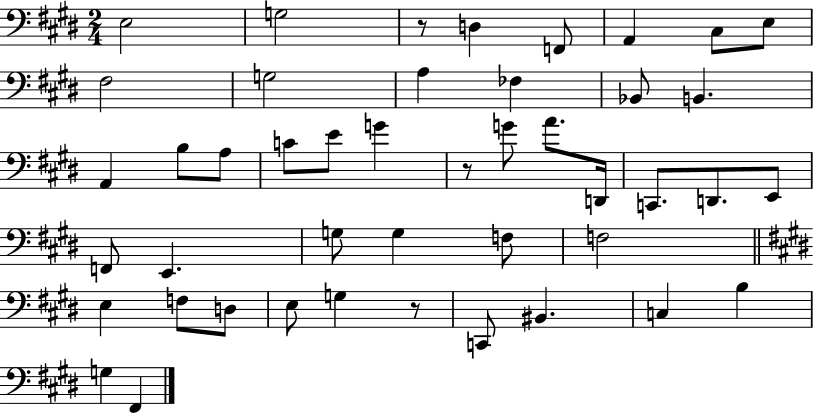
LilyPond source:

{
  \clef bass
  \numericTimeSignature
  \time 2/4
  \key e \major
  e2 | g2 | r8 d4 f,8 | a,4 cis8 e8 | \break fis2 | g2 | a4 fes4 | bes,8 b,4. | \break a,4 b8 a8 | c'8 e'8 g'4 | r8 g'8 a'8. d,16 | c,8. d,8. e,8 | \break f,8 e,4. | g8 g4 f8 | f2 | \bar "||" \break \key e \major e4 f8 d8 | e8 g4 r8 | c,8 bis,4. | c4 b4 | \break g4 fis,4 | \bar "|."
}